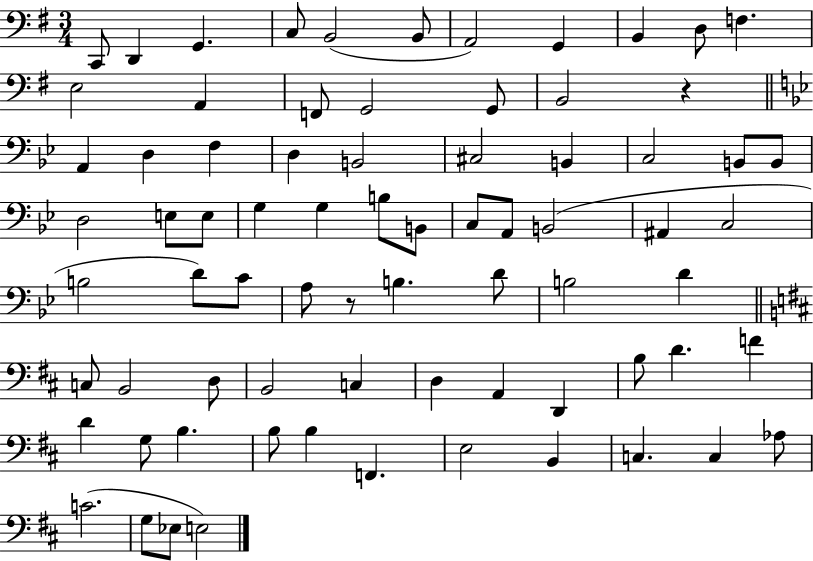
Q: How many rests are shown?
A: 2